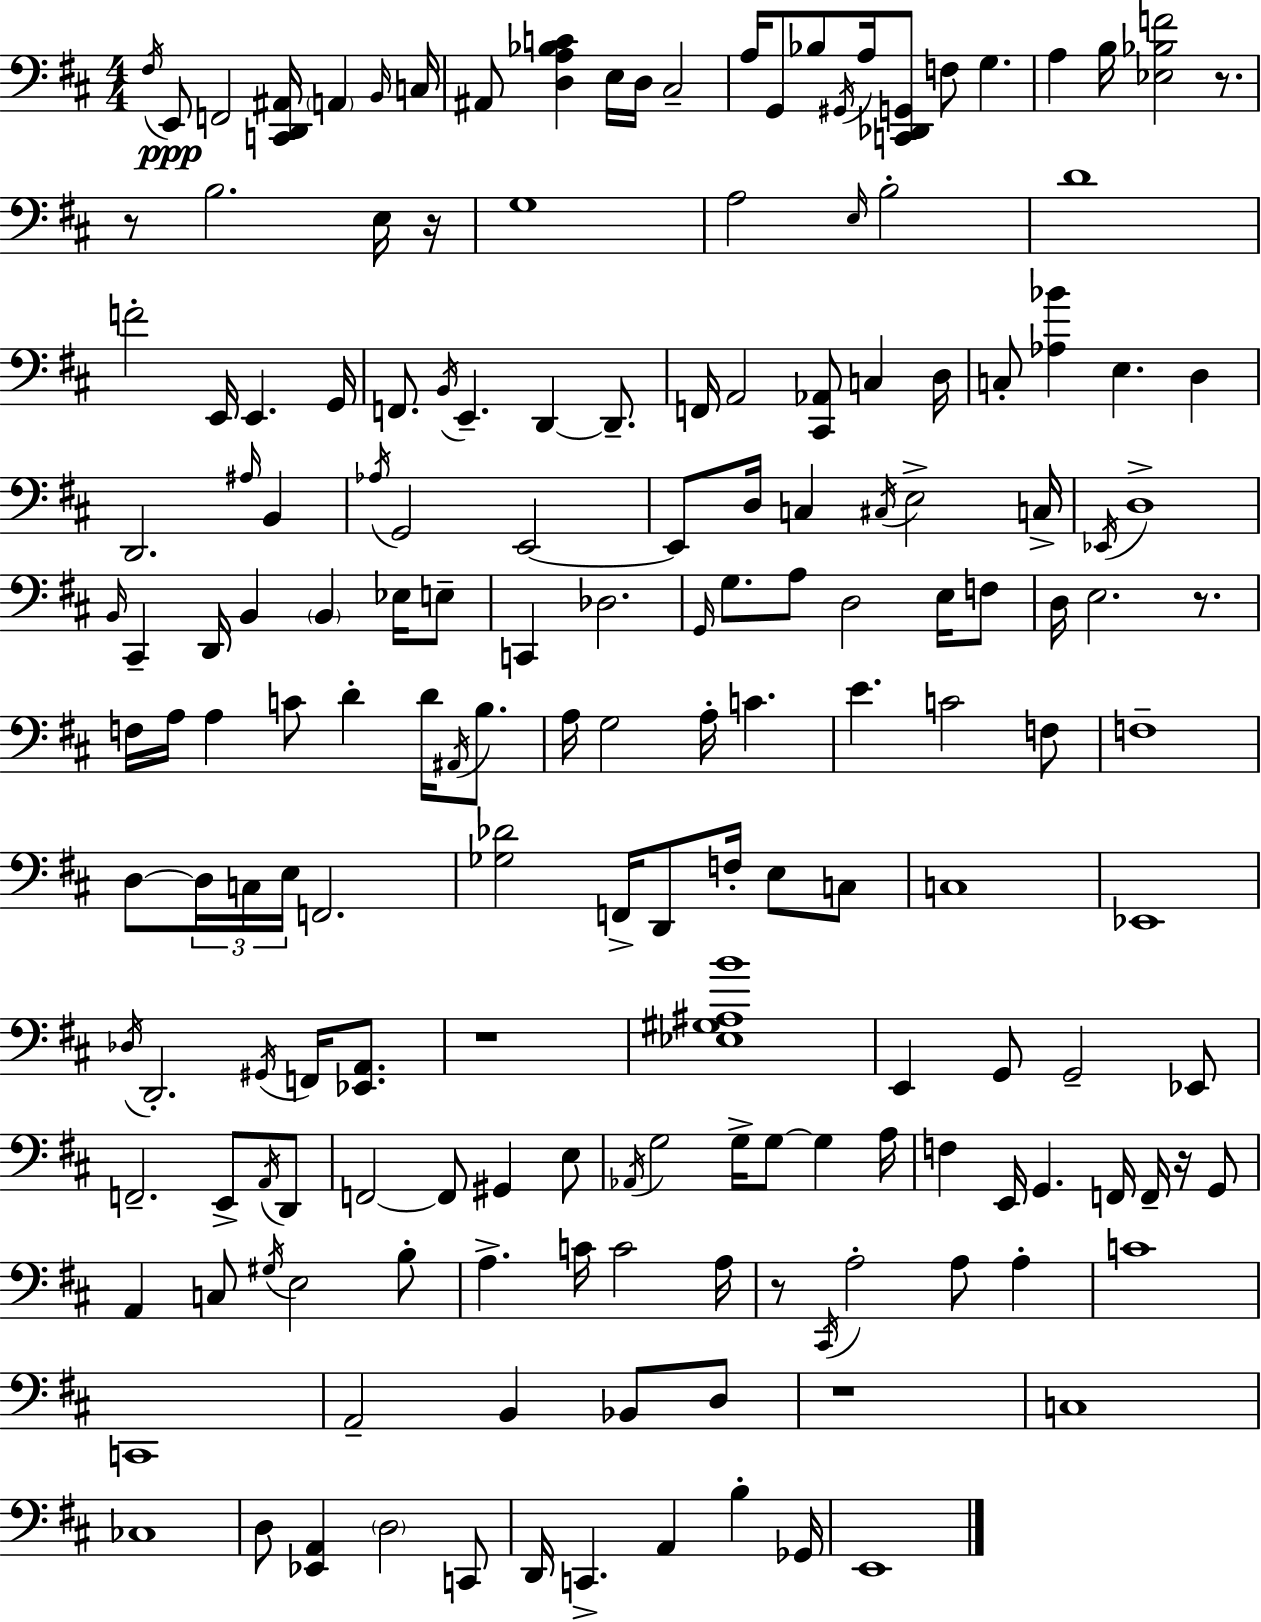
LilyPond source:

{
  \clef bass
  \numericTimeSignature
  \time 4/4
  \key d \major
  \acciaccatura { fis16 }\ppp e,8 f,2 <c, d, ais,>16 \parenthesize a,4 \grace { b,16 } c16 | ais,8 <d a bes c'>4 e16 d16 cis2-- | a16 g,8 bes8 \acciaccatura { gis,16 } a16 <c, des, g,>8 f8 g4. | a4 b16 <ees bes f'>2 r8. | \break r8 b2. e16 r16 | g1 | a2 \grace { e16 } b2-. | d'1 | \break f'2-. e,16 e,4. g,16 | f,8. \acciaccatura { b,16 } e,4.-- d,4~ d,8.-- | f,16 a,2 <cis, aes,>8 c4 d16 | c8-. <aes bes'>4 e4. d4 | \break d,2. \grace { ais16 } b,4 | \acciaccatura { aes16 } g,2 e,2~ | e,8 d16 c4 \acciaccatura { cis16 } e2-> c16-> | \acciaccatura { ees,16 } d1-> | \break \grace { b,16 } cis,4-- d,16 b,4 \parenthesize b,4 ees16 e8-- | c,4 des2. | \grace { g,16 } g8. a8 d2 e16 f8 | d16 e2. r8. | \break f16 a16 a4 c'8 d'4-. d'16 \acciaccatura { ais,16 } b8. | a16 g2 a16-. c'4. | e'4. c'2 f8 | f1-- | \break d8~ \tuplet 3/2 { d16 c16 e16 } f,2. | <ges des'>2 f,16-> d,8 f16-. e8 c8 | c1 | ees,1 | \break \acciaccatura { des16 } d,2.-. \acciaccatura { gis,16 } f,16 <ees, a,>8. | r1 | <ees gis ais b'>1 | e,4 g,8 g,2-- ees,8 | \break f,2.-- e,8-> \acciaccatura { a,16 } d,8 | f,2~ f,8 gis,4 e8 | \acciaccatura { aes,16 } g2 g16-> g8~ g4 a16 | f4 e,16 g,4. f,16 f,16-- r16 g,8 | \break a,4 c8 \acciaccatura { gis16 } e2 b8-. | a4.-> c'16 c'2 a16 | r8 \acciaccatura { cis,16 } a2-. a8 a4-. | c'1 | \break c,1 | a,2-- b,4 bes,8 d8 | r1 | c1 | \break ces1 | d8 <ees, a,>4 \parenthesize d2 c,8 | d,16 c,4.-> a,4 b4-. ges,16 | e,1 | \break \bar "|."
}